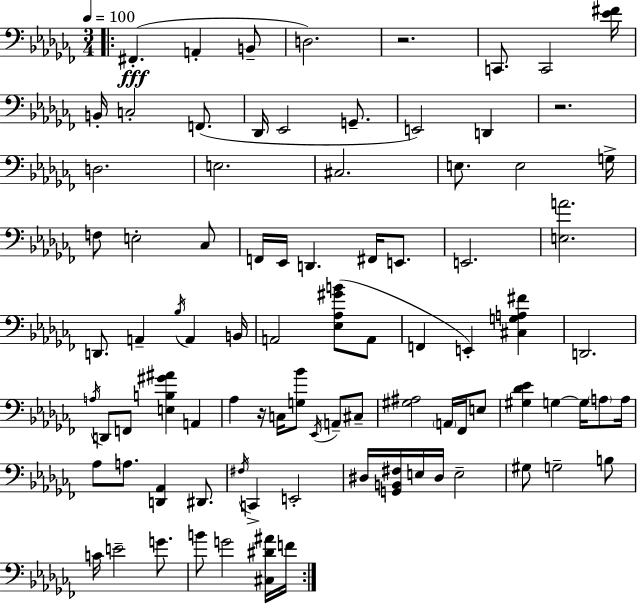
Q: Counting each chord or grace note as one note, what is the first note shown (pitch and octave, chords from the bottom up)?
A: F#2